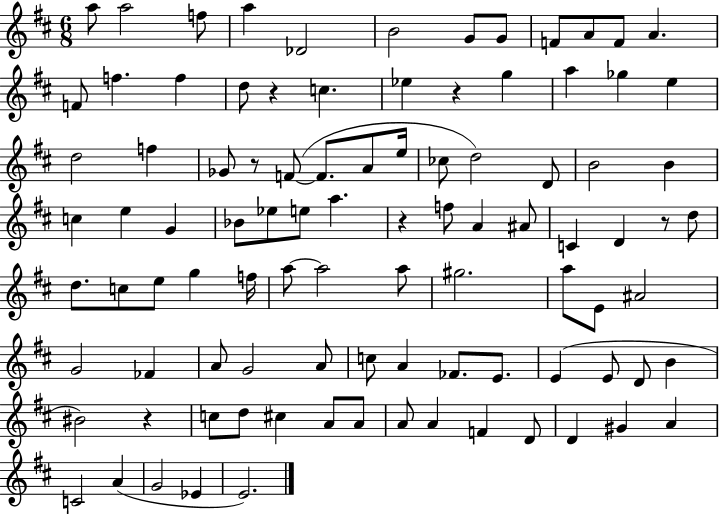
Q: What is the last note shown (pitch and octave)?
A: E4